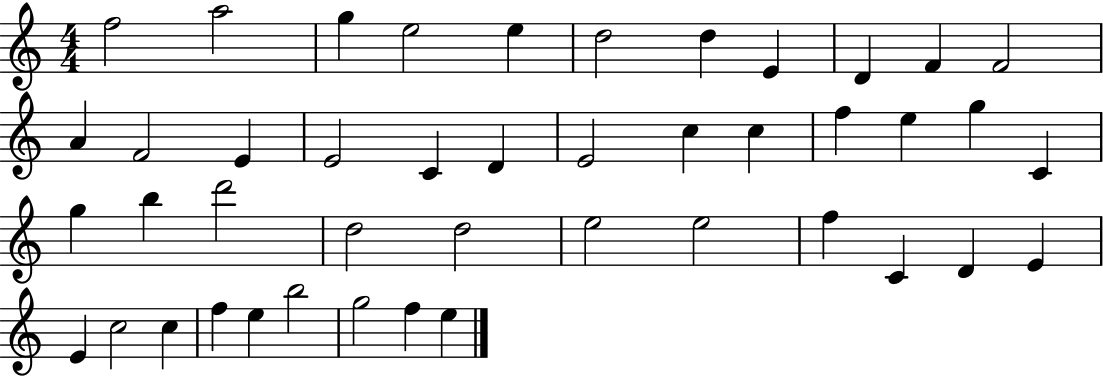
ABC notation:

X:1
T:
M:4/4
L:1/8
K:C
f4 a4 | g2 e4 e2 | d4 d2 E2 | D2 F2 F4 |
A2 F4 E2 | E4 C2 D2 | E4 c2 c2 | f2 e2 g2 C2 |
g2 b2 d'4 | d4 d4 | e4 e4 | f2 C2 D2 E2 |
E2 c4 c2 | f2 e2 b4 | g4 f2 e2 |]